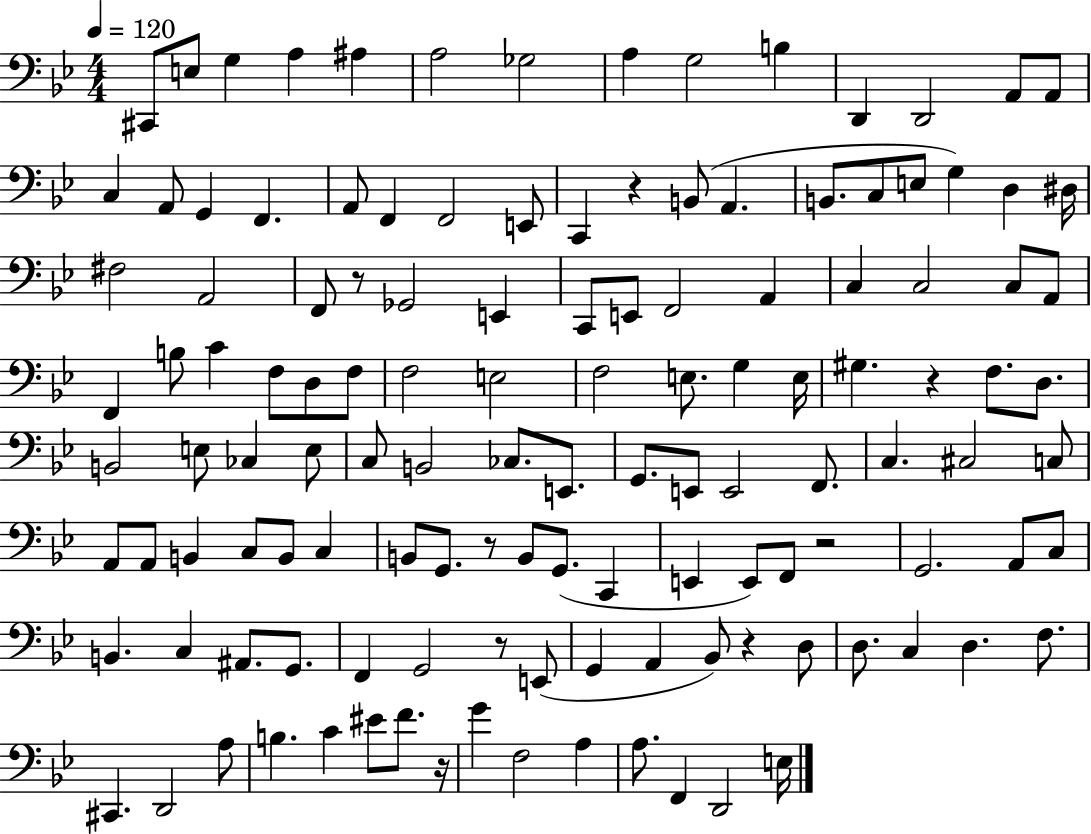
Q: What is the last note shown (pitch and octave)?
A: E3